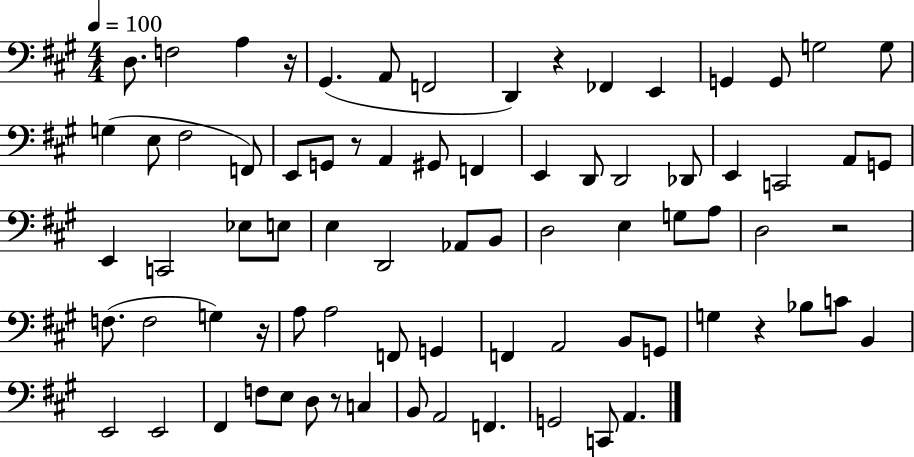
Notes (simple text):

D3/e. F3/h A3/q R/s G#2/q. A2/e F2/h D2/q R/q Fb2/q E2/q G2/q G2/e G3/h G3/e G3/q E3/e F#3/h F2/e E2/e G2/e R/e A2/q G#2/e F2/q E2/q D2/e D2/h Db2/e E2/q C2/h A2/e G2/e E2/q C2/h Eb3/e E3/e E3/q D2/h Ab2/e B2/e D3/h E3/q G3/e A3/e D3/h R/h F3/e. F3/h G3/q R/s A3/e A3/h F2/e G2/q F2/q A2/h B2/e G2/e G3/q R/q Bb3/e C4/e B2/q E2/h E2/h F#2/q F3/e E3/e D3/e R/e C3/q B2/e A2/h F2/q. G2/h C2/e A2/q.